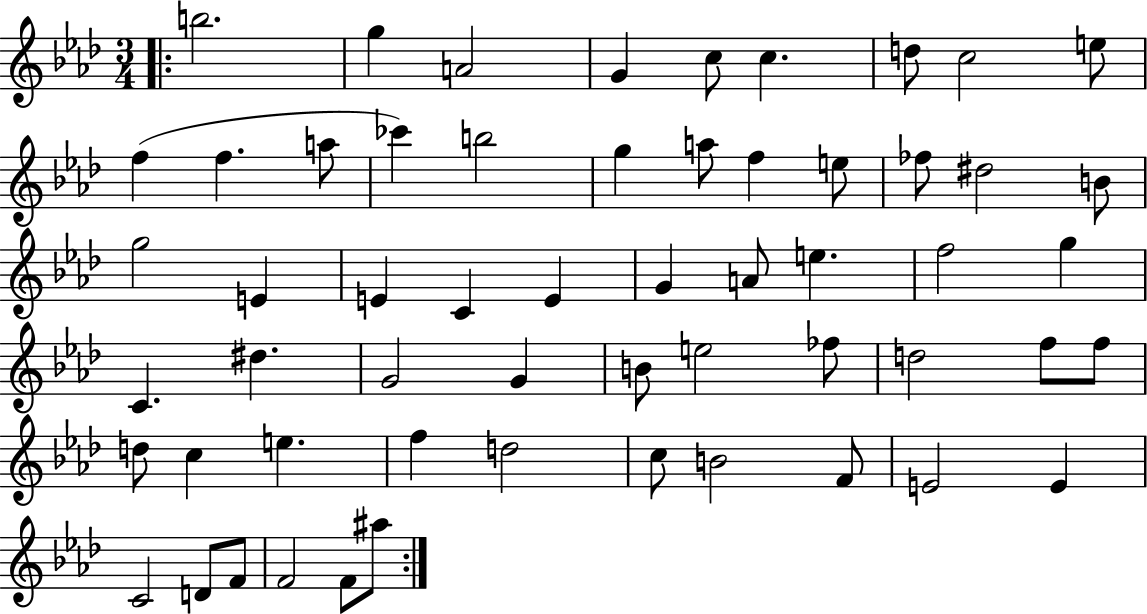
{
  \clef treble
  \numericTimeSignature
  \time 3/4
  \key aes \major
  \repeat volta 2 { \bar ".|:" b''2. | g''4 a'2 | g'4 c''8 c''4. | d''8 c''2 e''8 | \break f''4( f''4. a''8 | ces'''4) b''2 | g''4 a''8 f''4 e''8 | fes''8 dis''2 b'8 | \break g''2 e'4 | e'4 c'4 e'4 | g'4 a'8 e''4. | f''2 g''4 | \break c'4. dis''4. | g'2 g'4 | b'8 e''2 fes''8 | d''2 f''8 f''8 | \break d''8 c''4 e''4. | f''4 d''2 | c''8 b'2 f'8 | e'2 e'4 | \break c'2 d'8 f'8 | f'2 f'8 ais''8 | }
}